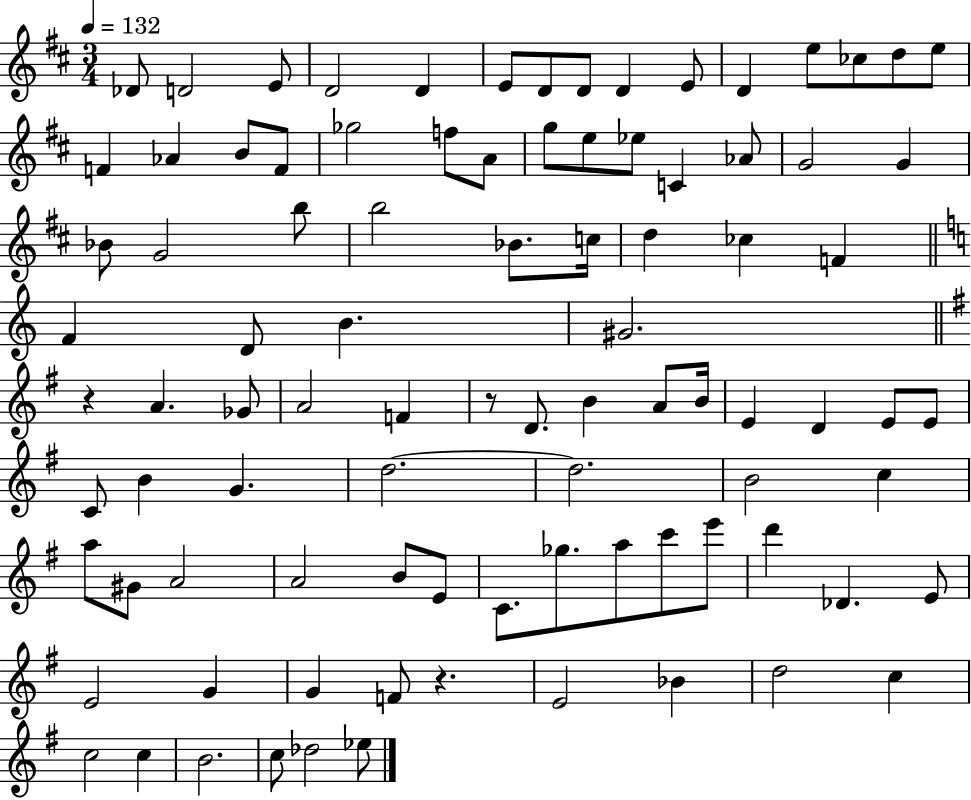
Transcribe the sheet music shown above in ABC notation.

X:1
T:
M:3/4
L:1/8
Q:1/4=132
K:D
_D =D4 E | D4 D2 | E D D D2 E | D2 e _c d e |
=F2 _A2 B =F | _g4 =f A | g e _e =C2 _A | G4 G2 |
_B G4 =b | b4 _B3/2 =c/2 | d2 _c2 =F2 ||
K:C
F2 D B3 | ^G6 ||
K:G
z2 A3 _G | A4 =F2 | z D3/2 B2 A B/2 | E2 D2 E E |
C B2 G3 | d6- | d6 | B4 c2 |
a ^G A4 | A4 B E | C3/2 _g3/2 a c' e' | d'2 _D3 E |
E4 G2 | G2 =F z3 | E4 _B2 | d4 c2 |
c4 c2 | B6 | c _d4 _e |]